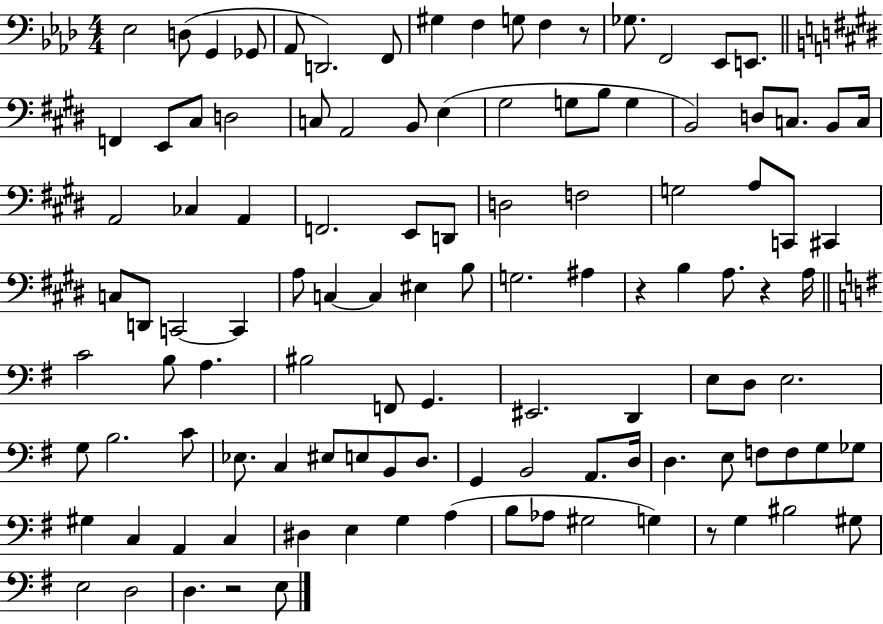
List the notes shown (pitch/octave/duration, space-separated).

Eb3/h D3/e G2/q Gb2/e Ab2/e D2/h. F2/e G#3/q F3/q G3/e F3/q R/e Gb3/e. F2/h Eb2/e E2/e. F2/q E2/e C#3/e D3/h C3/e A2/h B2/e E3/q G#3/h G3/e B3/e G3/q B2/h D3/e C3/e. B2/e C3/s A2/h Cb3/q A2/q F2/h. E2/e D2/e D3/h F3/h G3/h A3/e C2/e C#2/q C3/e D2/e C2/h C2/q A3/e C3/q C3/q E#3/q B3/e G3/h. A#3/q R/q B3/q A3/e. R/q A3/s C4/h B3/e A3/q. B#3/h F2/e G2/q. E#2/h. D2/q E3/e D3/e E3/h. G3/e B3/h. C4/e Eb3/e. C3/q E#3/e E3/e B2/e D3/e. G2/q B2/h A2/e. D3/s D3/q. E3/e F3/e F3/e G3/e Gb3/e G#3/q C3/q A2/q C3/q D#3/q E3/q G3/q A3/q B3/e Ab3/e G#3/h G3/q R/e G3/q B#3/h G#3/e E3/h D3/h D3/q. R/h E3/e